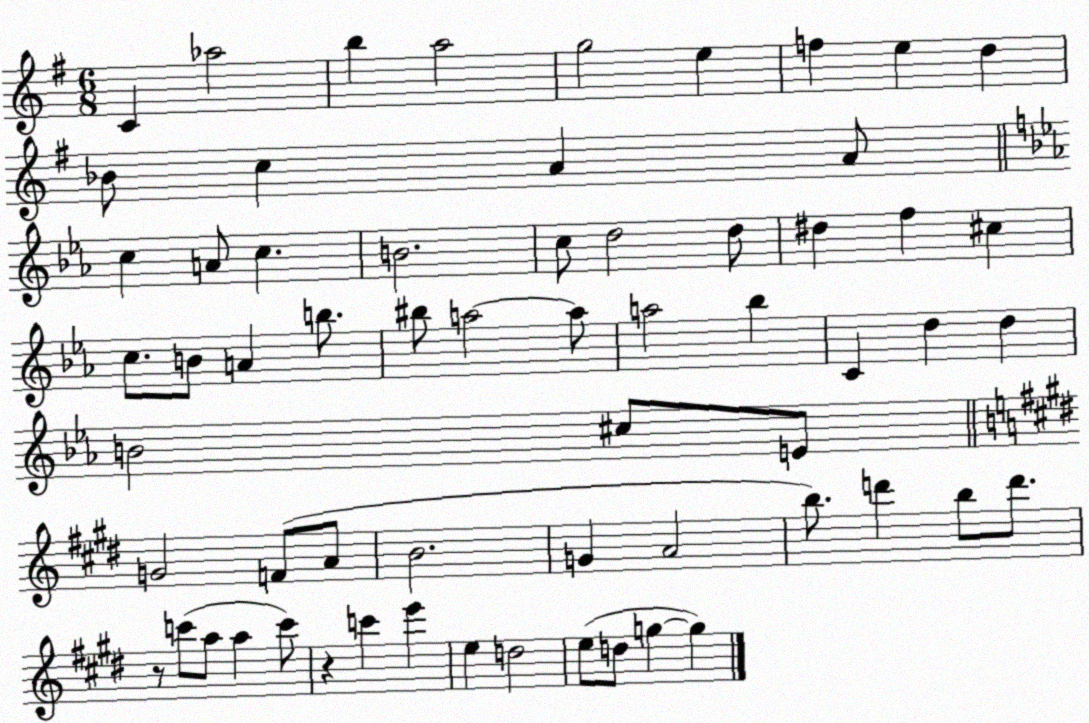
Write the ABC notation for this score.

X:1
T:
M:6/8
L:1/8
K:G
C2 _a4 | b2 a4 | g4 e2 | =f2 e2 d2 |
_B c2 A2 A ||
K:Eb
c2 =A c3 | =B6 | c d4 d | ^d2 f2 ^c2 |
c3/2 =B =A2 =b3/2 | ^b =a4- =a | =a4 b2 | C2 d2 d2 |
=B4 ^c =E ||
K:E
=G4 (=F A | B6 | =G2 A4 | b3/2) =d'2 b =d'3/2 |
z (=c' a a2 =c') | z2 =c'2 e'2 | e2 =d4 | (e =d =g2- =g2) |]